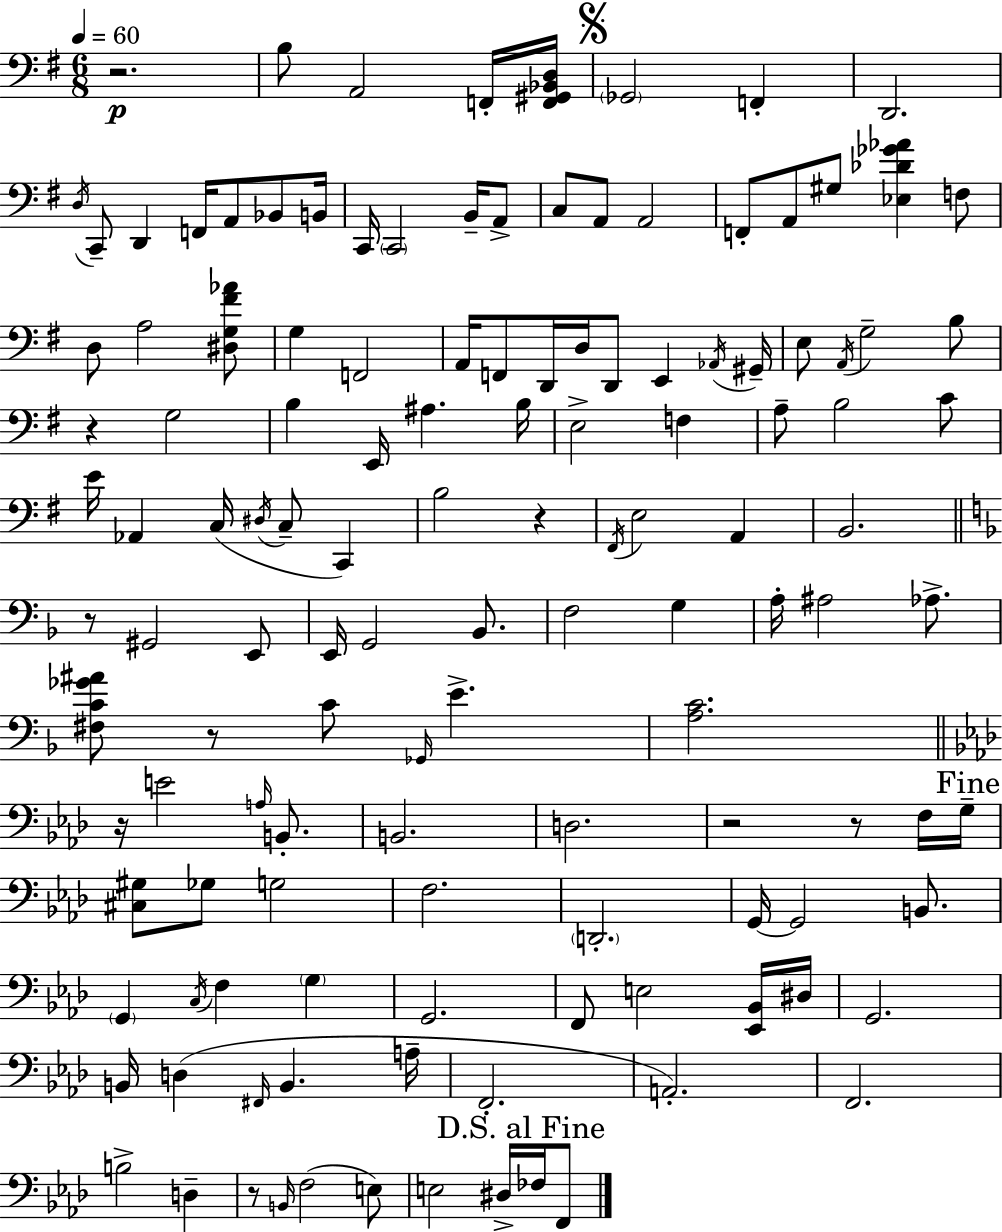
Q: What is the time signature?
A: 6/8